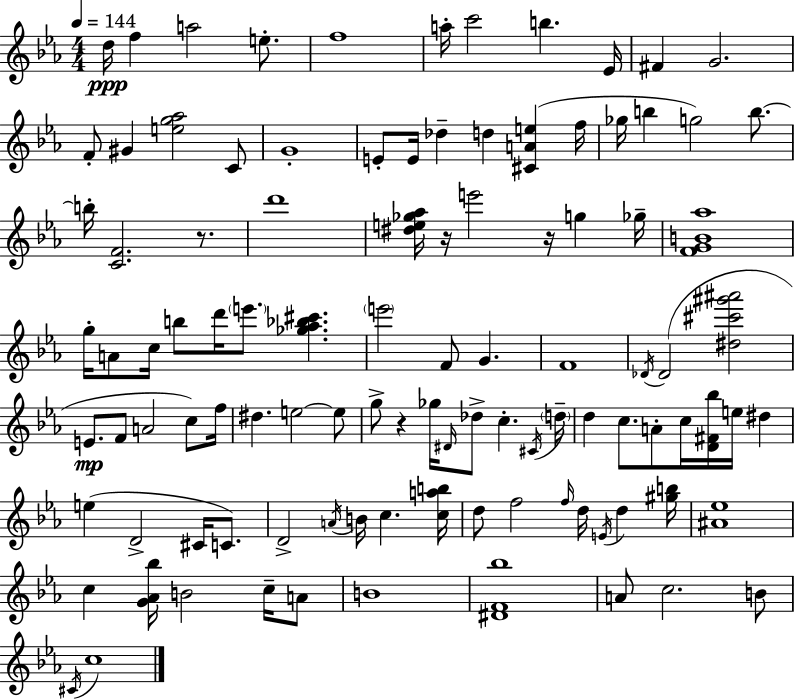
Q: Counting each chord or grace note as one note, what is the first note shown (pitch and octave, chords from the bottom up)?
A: D5